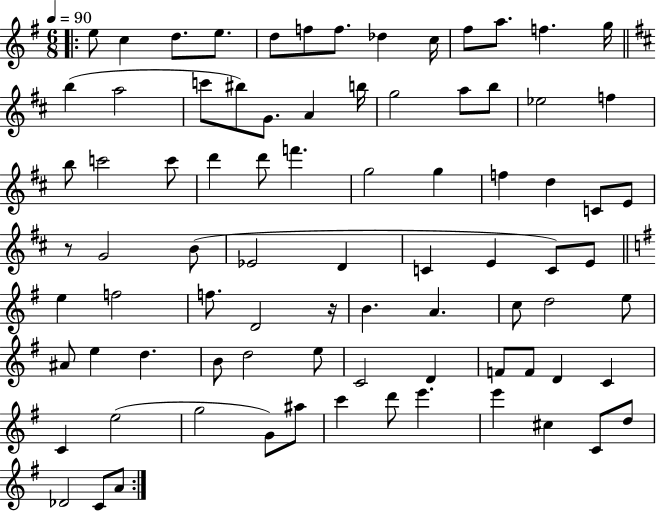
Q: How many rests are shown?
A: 2